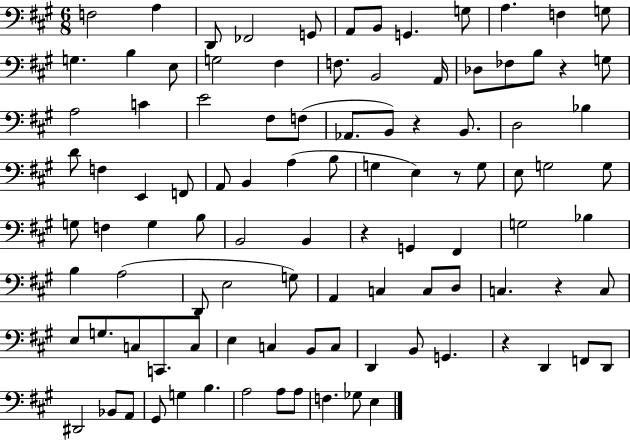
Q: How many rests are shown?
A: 6